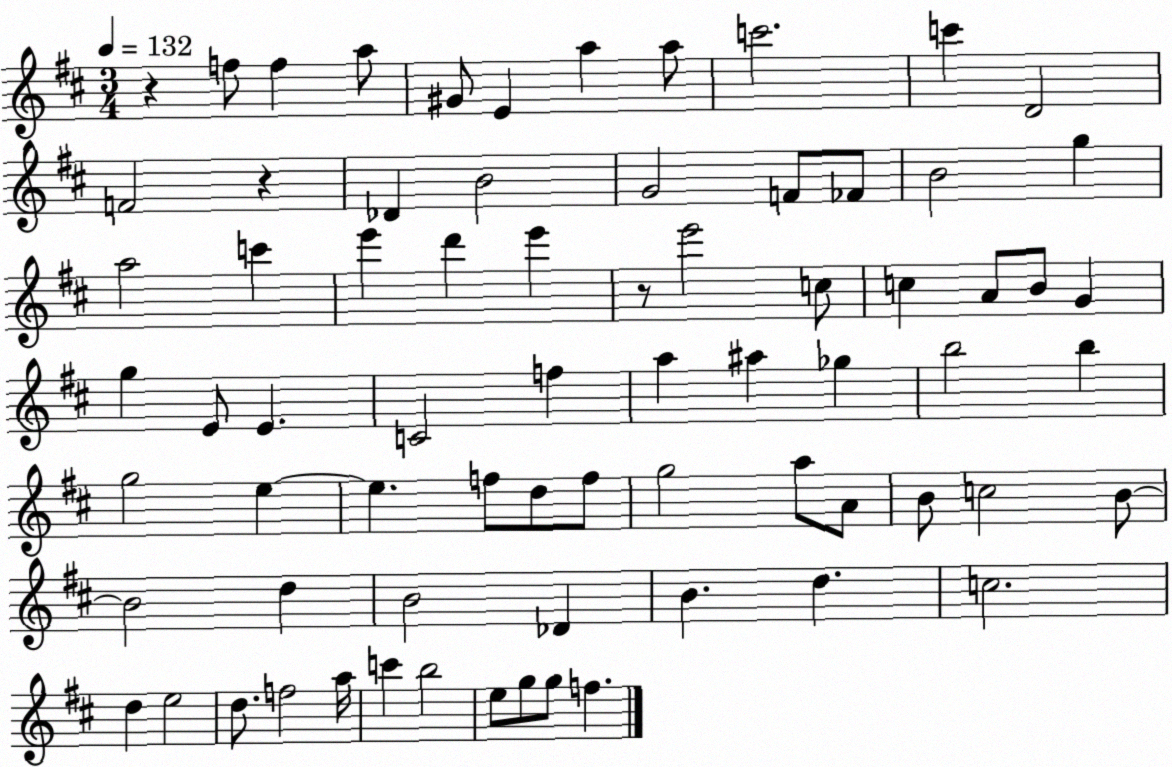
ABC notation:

X:1
T:
M:3/4
L:1/8
Q:1/4=132
K:D
z2 =f =f2 a | ^G E2 a2 a | =c'6 | =c'2 D4 |
=F4 z2 | _D2 B4 | G4 =F _F | B4 g2 |
a4 =c'2 | e'2 d'2 e'2 | z e'4 =c | =c2 A B G2 |
g2 E E3 | =C4 =f2 | a2 ^a2 _g2 | b4 b2 |
g4 e2- | e3 =f d =f | g4 a A | B =c4 B- |
B4 d2 | B4 _D2 | B3 d3 | =c6 |
d2 e4 | d3/2 =f4 a/2 | =c'2 b4 | e g g =f3 |]